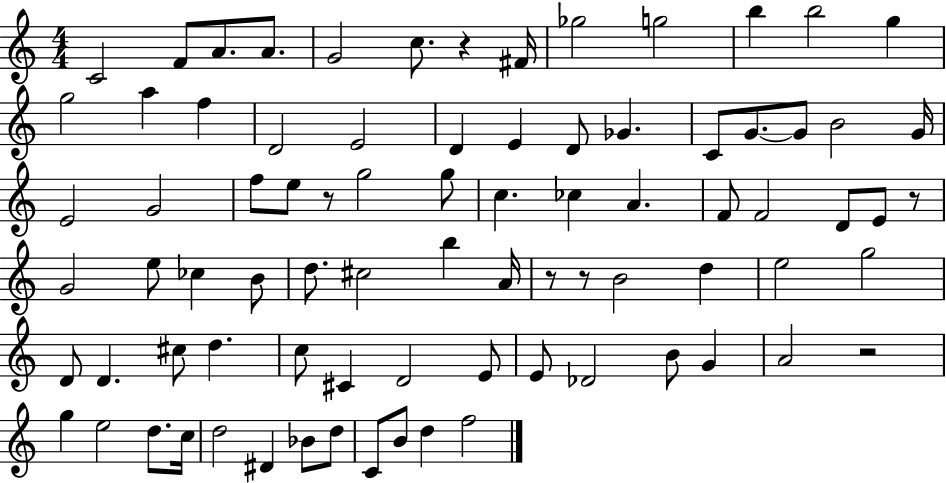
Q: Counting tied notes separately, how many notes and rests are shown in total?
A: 82